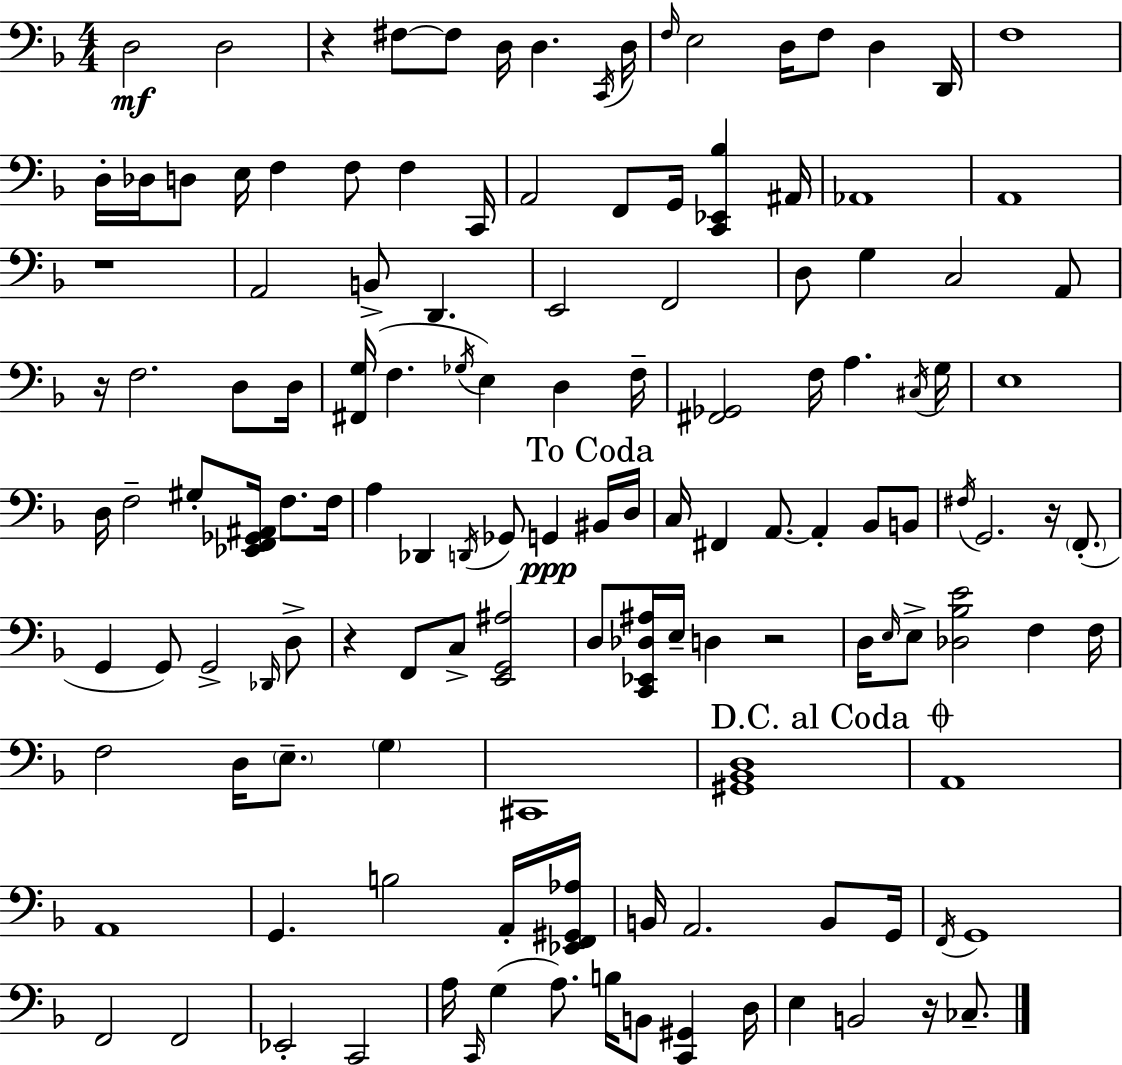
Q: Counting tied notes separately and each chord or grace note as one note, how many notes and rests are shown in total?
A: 134